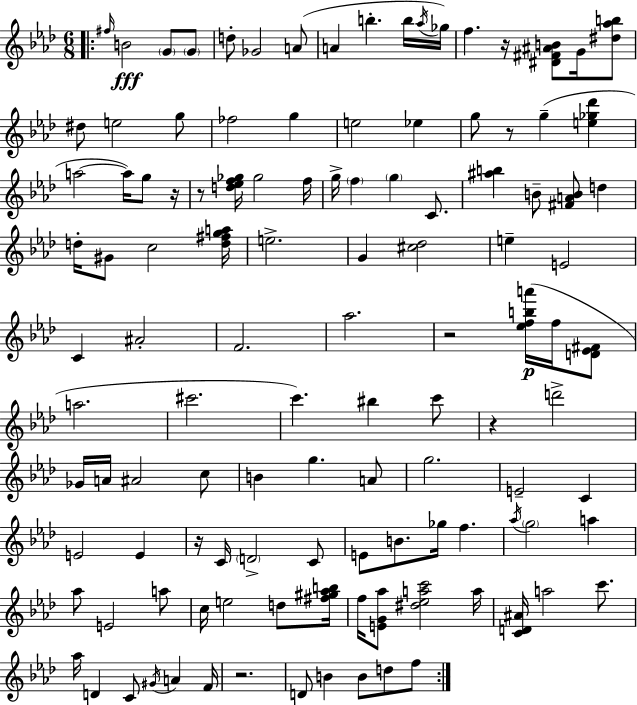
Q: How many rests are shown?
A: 8